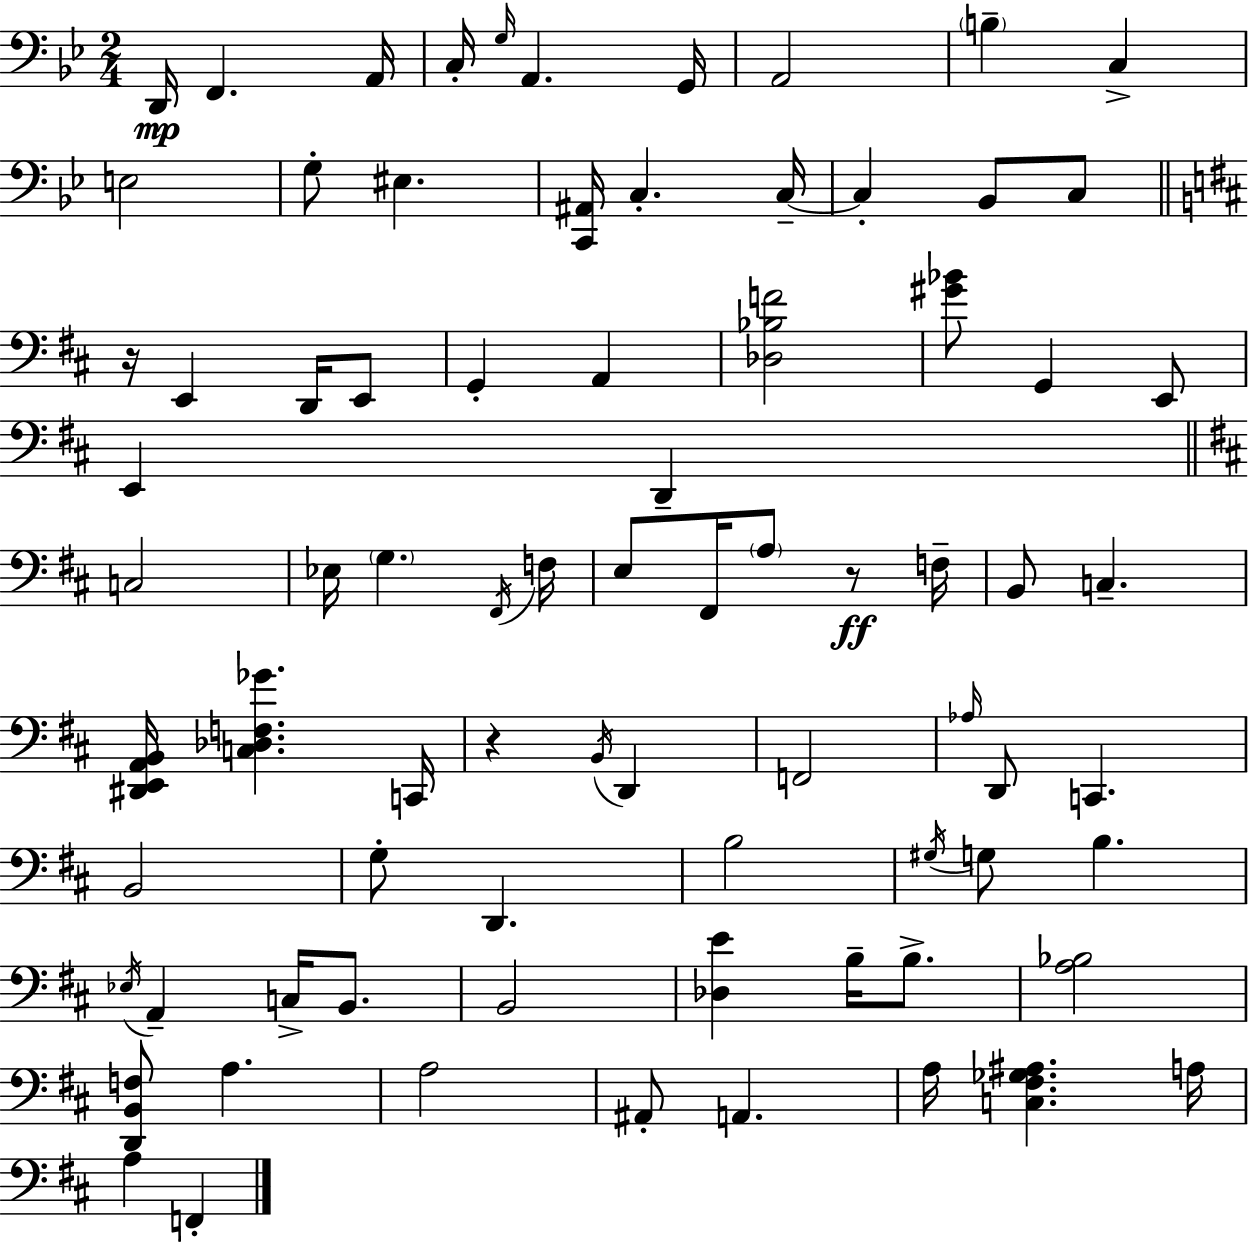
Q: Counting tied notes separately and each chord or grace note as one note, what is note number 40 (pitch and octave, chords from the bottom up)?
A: B2